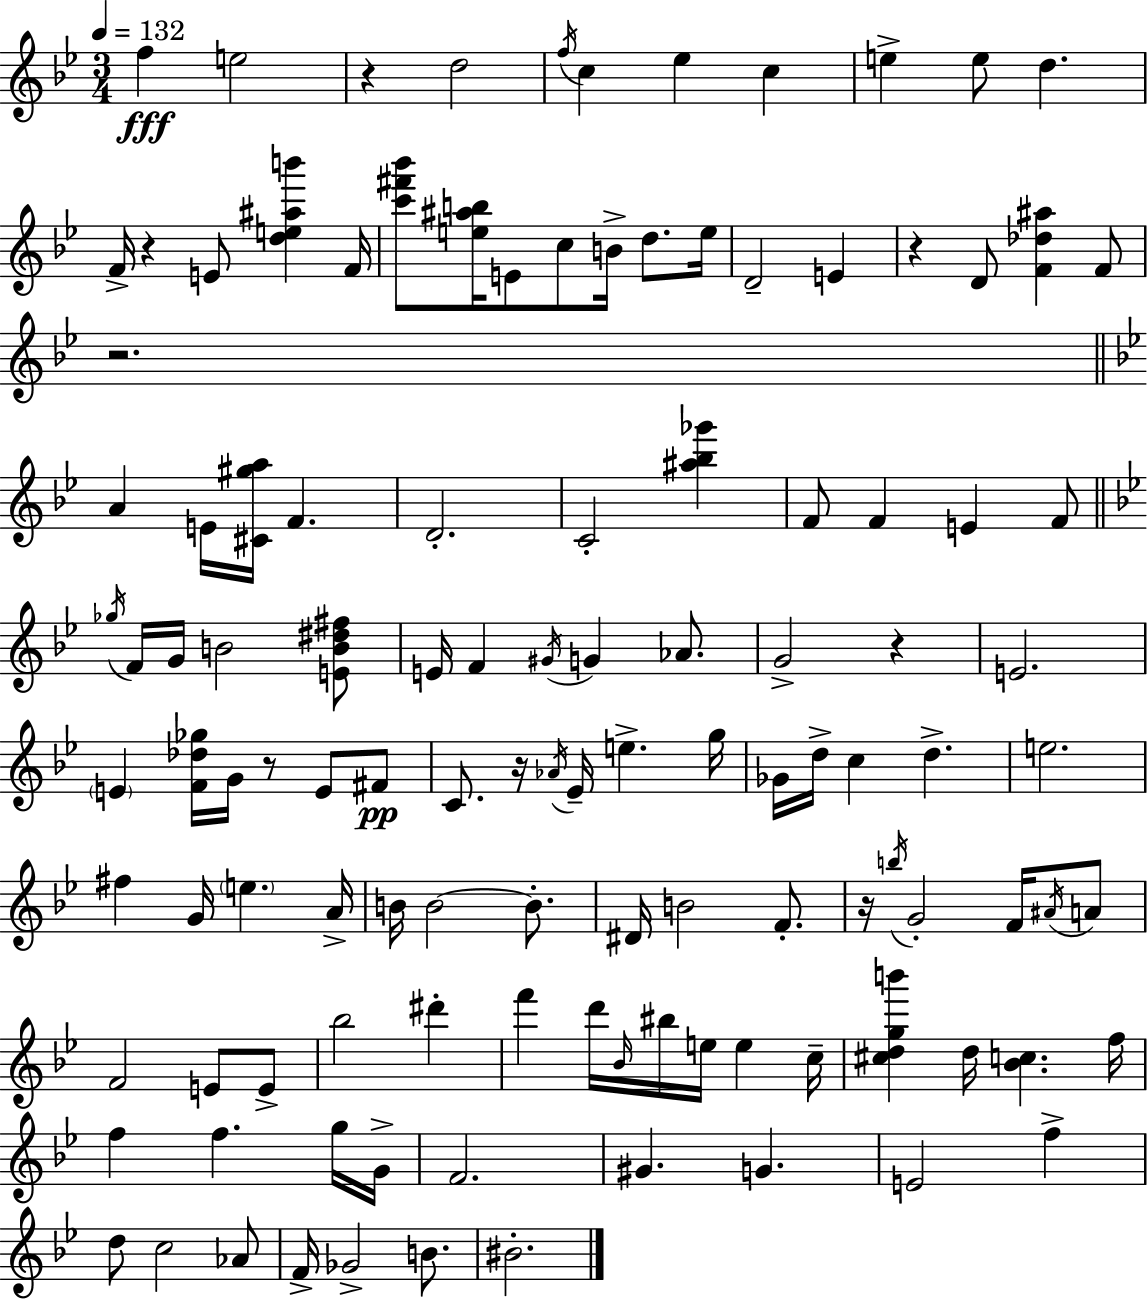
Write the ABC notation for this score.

X:1
T:
M:3/4
L:1/8
Q:1/4=132
K:Bb
!fff!f2 =e4 | z2 d4 | {/f/2} c2 e2 c2 | !accent!=e2 =e d3 |
!accent!F/2 z2 =E [d=e^a=b']2 F/2 | [c'^f'b'] [=e^a=b]/2 =E c !accent!=B/2 d3/2 =e/2 | !tenuto!D4 =E2 | z2 D [F_d^a]2 F |
z6 ||
K:Bb
A2 =E/2 [^C^ga]/2 F3 | .D6 | .C4 [^ab_g']2 | F F2 =E2 F ||
K:Gm
{/_g/2} F/2 =G/2 =B4 [=E=B^d^f] | =E/2 F2 {/^G/2} =G2 _A3/2 | !accent!G4 z2 | =E6 |
=E2 [F_d_g]/2 =G/2 z =E !pp!^F | C3/2 z/2 {/_A/2} !tenuto!E/2 !accent!=e3 g/2 | _G/2 !accent!d/2 c2 !accent!d3 | =e6 |
^f2 G/2 =e3 !accent!A/2 | =B/2 =B4- .=B3/2 | ^D/2 =B4 .F3/2 | z/2 {/=b/2} .G4 F/2 {/^A/2} =A |
F4 =E !accent!=E | b4 .^d'2 | f'2 d'/2 {B/2} ^b/2 =e/2 =e2 !tenuto!c/2 | [^cdg=b']2 d/2 [_B=c]3 f/2 |
f2 f3 g/2 !accent!G/2 | F6 | ^G3 =G3 | =E4 !accent!f2 |
d c4 _A | !accent!F/2 !accent!_G4 =B3/2 | .^B6 |]